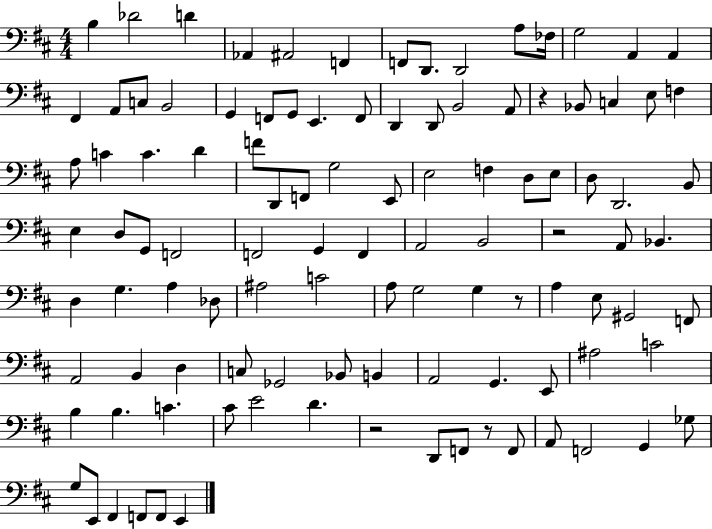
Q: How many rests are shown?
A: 5